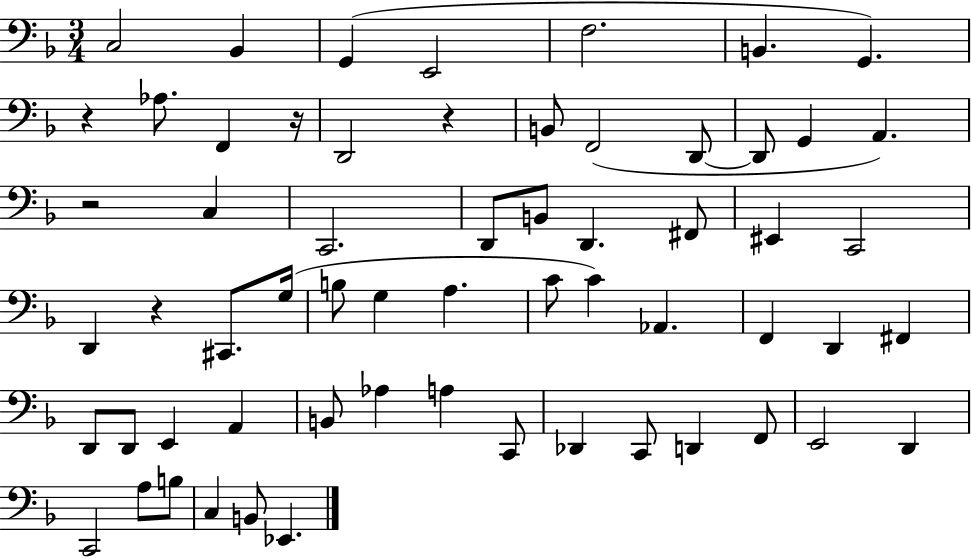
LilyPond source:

{
  \clef bass
  \numericTimeSignature
  \time 3/4
  \key f \major
  c2 bes,4 | g,4( e,2 | f2. | b,4. g,4.) | \break r4 aes8. f,4 r16 | d,2 r4 | b,8 f,2( d,8~ | d,8 g,4 a,4.) | \break r2 c4 | c,2. | d,8 b,8 d,4. fis,8 | eis,4 c,2 | \break d,4 r4 cis,8. g16( | b8 g4 a4. | c'8 c'4) aes,4. | f,4 d,4 fis,4 | \break d,8 d,8 e,4 a,4 | b,8 aes4 a4 c,8 | des,4 c,8 d,4 f,8 | e,2 d,4 | \break c,2 a8 b8 | c4 b,8 ees,4. | \bar "|."
}